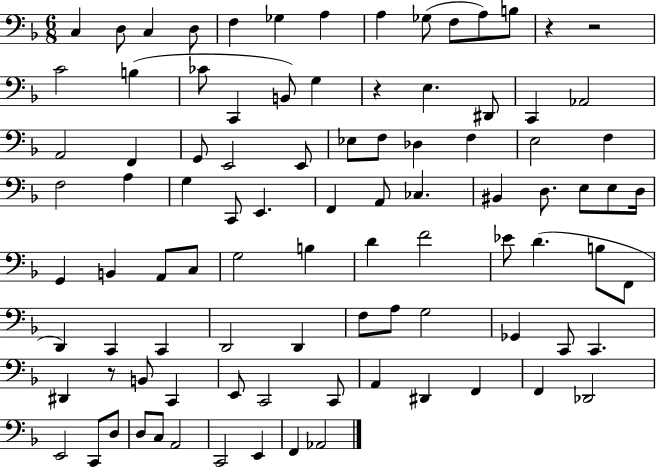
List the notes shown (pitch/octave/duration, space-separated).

C3/q D3/e C3/q D3/e F3/q Gb3/q A3/q A3/q Gb3/e F3/e A3/e B3/e R/q R/h C4/h B3/q Cb4/e C2/q B2/e G3/q R/q E3/q. D#2/e C2/q Ab2/h A2/h F2/q G2/e E2/h E2/e Eb3/e F3/e Db3/q F3/q E3/h F3/q F3/h A3/q G3/q C2/e E2/q. F2/q A2/e Cb3/q. B#2/q D3/e. E3/e E3/e D3/s G2/q B2/q A2/e C3/e G3/h B3/q D4/q F4/h Eb4/e D4/q. B3/e F2/e D2/q C2/q C2/q D2/h D2/q F3/e A3/e G3/h Gb2/q C2/e C2/q. D#2/q R/e B2/e C2/q E2/e C2/h C2/e A2/q D#2/q F2/q F2/q Db2/h E2/h C2/e D3/e D3/e C3/e A2/h C2/h E2/q F2/q Ab2/h